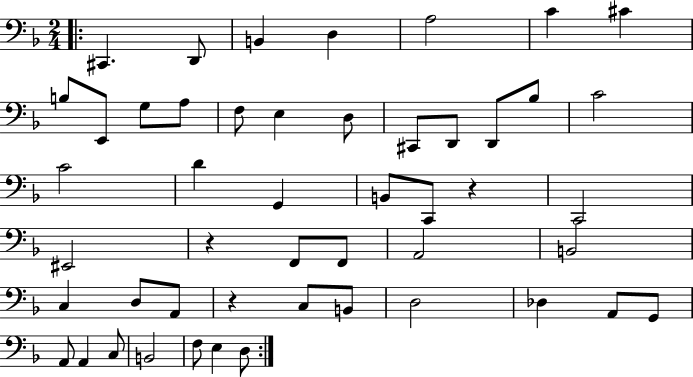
C#2/q. D2/e B2/q D3/q A3/h C4/q C#4/q B3/e E2/e G3/e A3/e F3/e E3/q D3/e C#2/e D2/e D2/e Bb3/e C4/h C4/h D4/q G2/q B2/e C2/e R/q C2/h E#2/h R/q F2/e F2/e A2/h B2/h C3/q D3/e A2/e R/q C3/e B2/e D3/h Db3/q A2/e G2/e A2/e A2/q C3/e B2/h F3/e E3/q D3/e